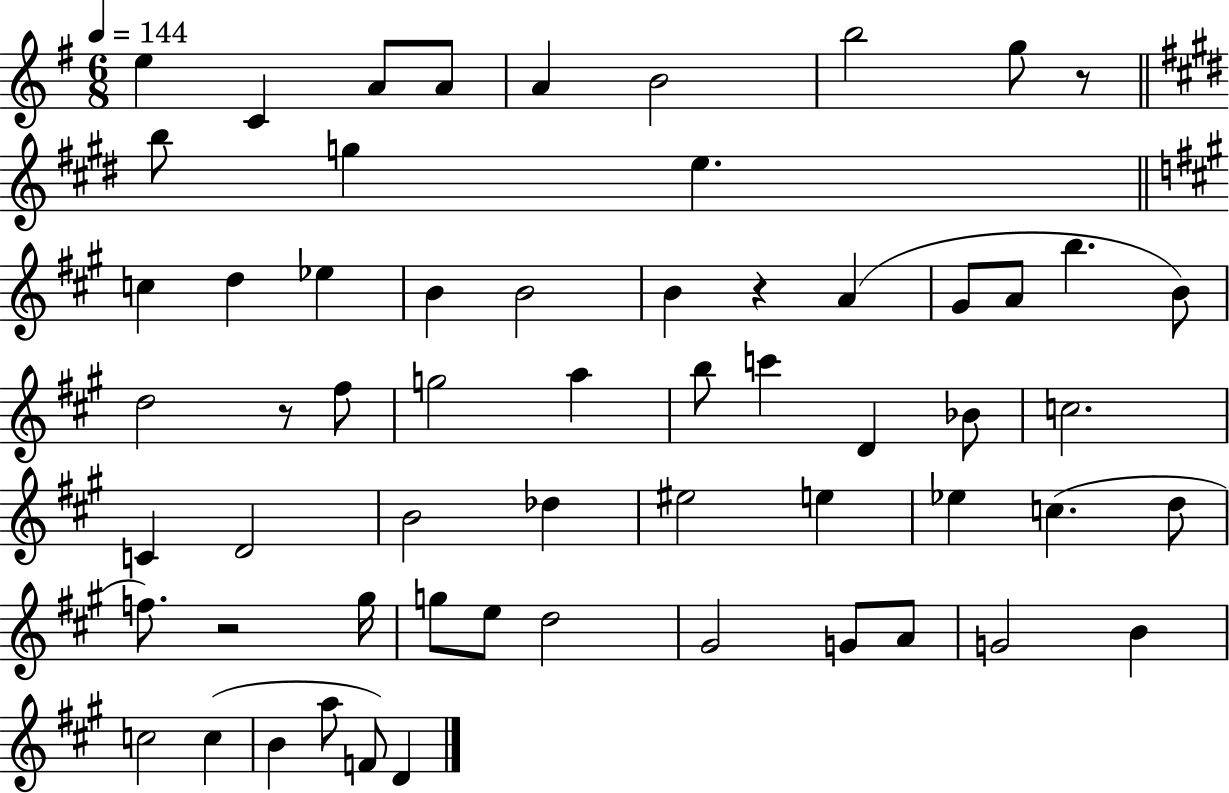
{
  \clef treble
  \numericTimeSignature
  \time 6/8
  \key g \major
  \tempo 4 = 144
  e''4 c'4 a'8 a'8 | a'4 b'2 | b''2 g''8 r8 | \bar "||" \break \key e \major b''8 g''4 e''4. | \bar "||" \break \key a \major c''4 d''4 ees''4 | b'4 b'2 | b'4 r4 a'4( | gis'8 a'8 b''4. b'8) | \break d''2 r8 fis''8 | g''2 a''4 | b''8 c'''4 d'4 bes'8 | c''2. | \break c'4 d'2 | b'2 des''4 | eis''2 e''4 | ees''4 c''4.( d''8 | \break f''8.) r2 gis''16 | g''8 e''8 d''2 | gis'2 g'8 a'8 | g'2 b'4 | \break c''2 c''4( | b'4 a''8 f'8) d'4 | \bar "|."
}